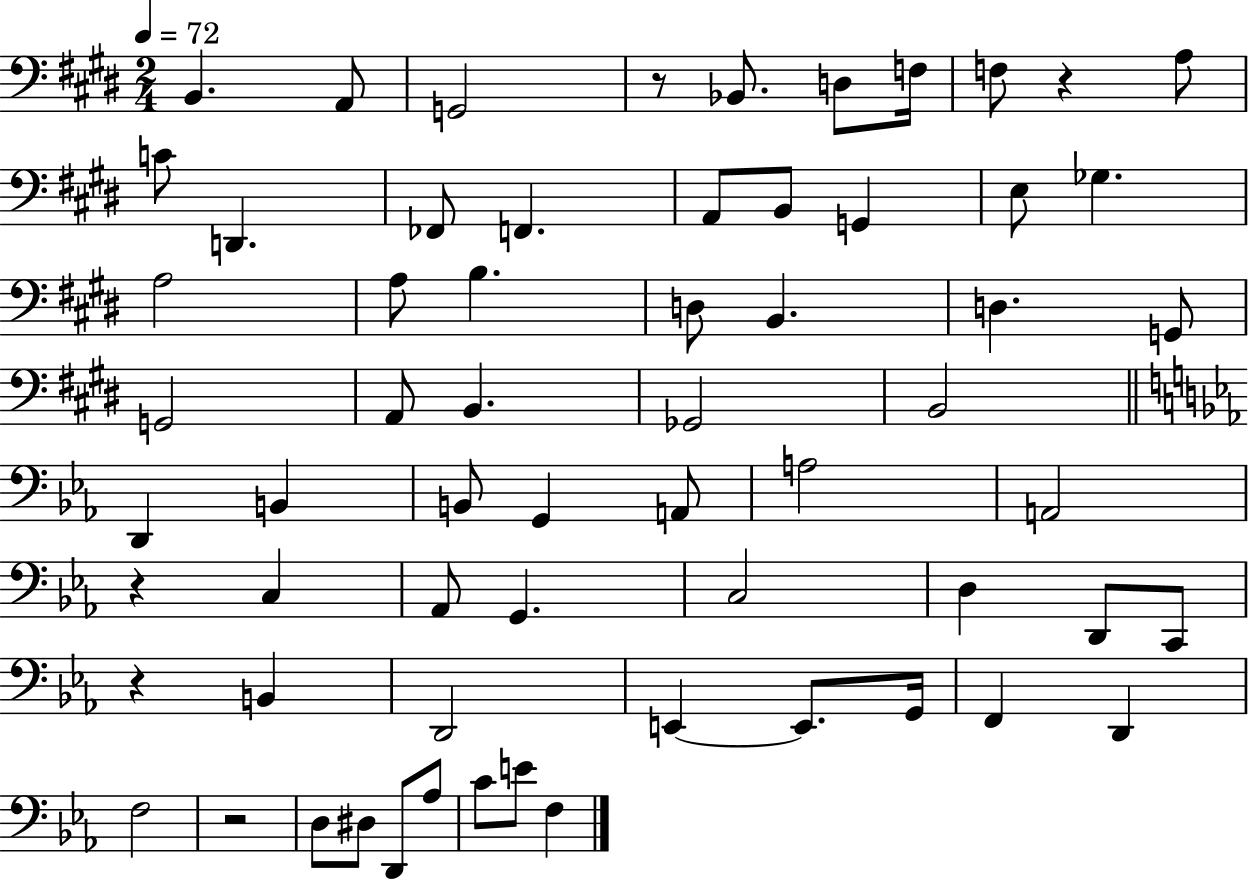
B2/q. A2/e G2/h R/e Bb2/e. D3/e F3/s F3/e R/q A3/e C4/e D2/q. Fb2/e F2/q. A2/e B2/e G2/q E3/e Gb3/q. A3/h A3/e B3/q. D3/e B2/q. D3/q. G2/e G2/h A2/e B2/q. Gb2/h B2/h D2/q B2/q B2/e G2/q A2/e A3/h A2/h R/q C3/q Ab2/e G2/q. C3/h D3/q D2/e C2/e R/q B2/q D2/h E2/q E2/e. G2/s F2/q D2/q F3/h R/h D3/e D#3/e D2/e Ab3/e C4/e E4/e F3/q